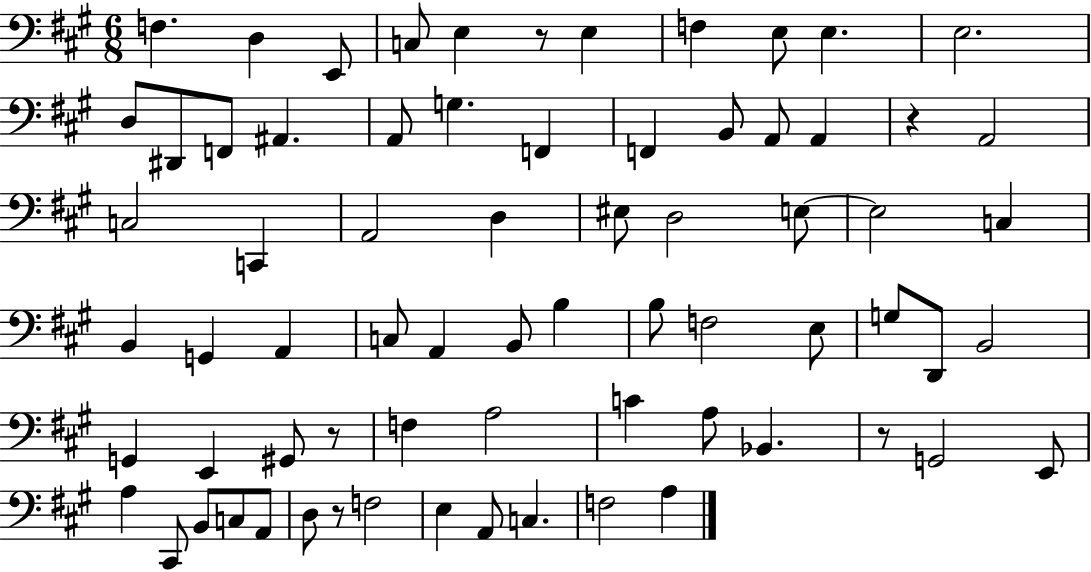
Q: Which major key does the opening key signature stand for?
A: A major